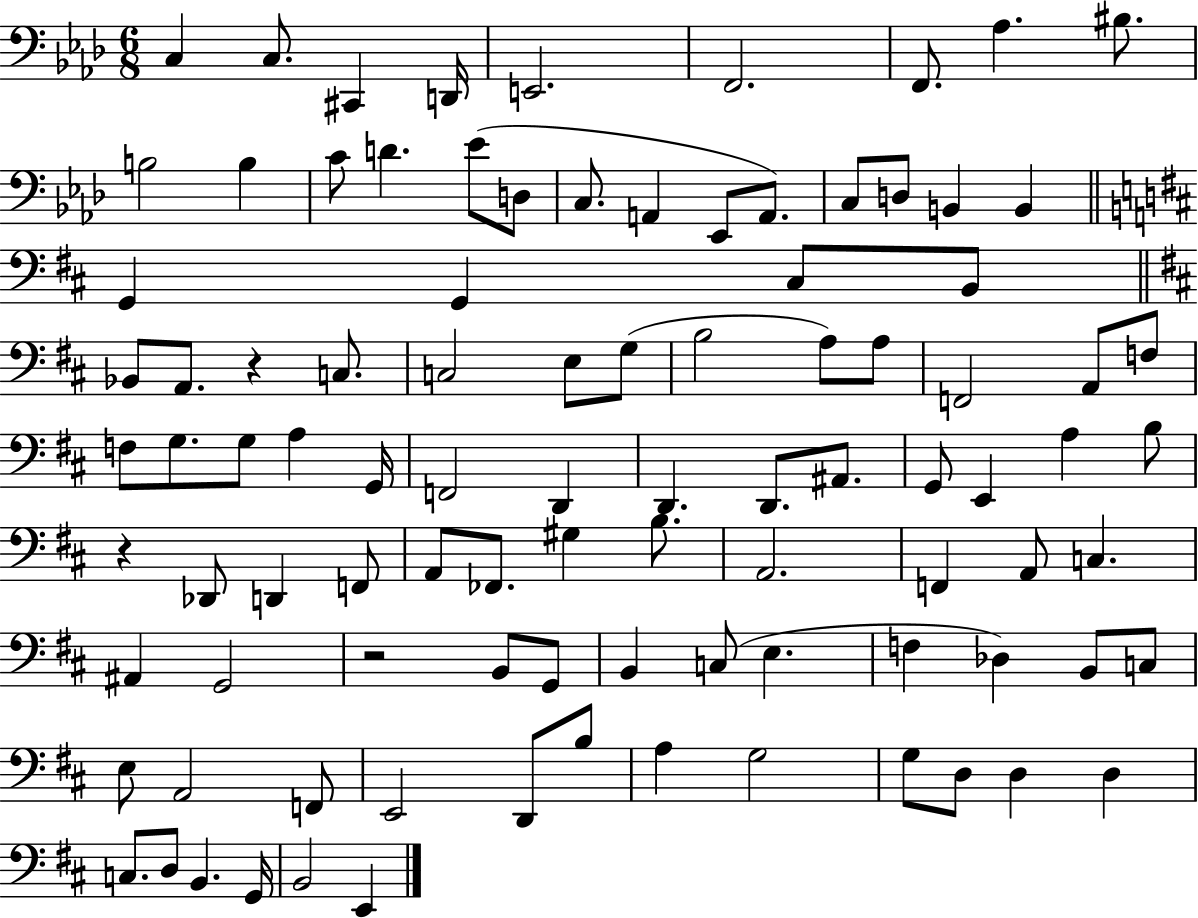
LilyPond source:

{
  \clef bass
  \numericTimeSignature
  \time 6/8
  \key aes \major
  c4 c8. cis,4 d,16 | e,2. | f,2. | f,8. aes4. bis8. | \break b2 b4 | c'8 d'4. ees'8( d8 | c8. a,4 ees,8 a,8.) | c8 d8 b,4 b,4 | \break \bar "||" \break \key b \minor g,4 g,4 cis8 b,8 | \bar "||" \break \key b \minor bes,8 a,8. r4 c8. | c2 e8 g8( | b2 a8) a8 | f,2 a,8 f8 | \break f8 g8. g8 a4 g,16 | f,2 d,4 | d,4. d,8. ais,8. | g,8 e,4 a4 b8 | \break r4 des,8 d,4 f,8 | a,8 fes,8. gis4 b8. | a,2. | f,4 a,8 c4. | \break ais,4 g,2 | r2 b,8 g,8 | b,4 c8( e4. | f4 des4) b,8 c8 | \break e8 a,2 f,8 | e,2 d,8 b8 | a4 g2 | g8 d8 d4 d4 | \break c8. d8 b,4. g,16 | b,2 e,4 | \bar "|."
}